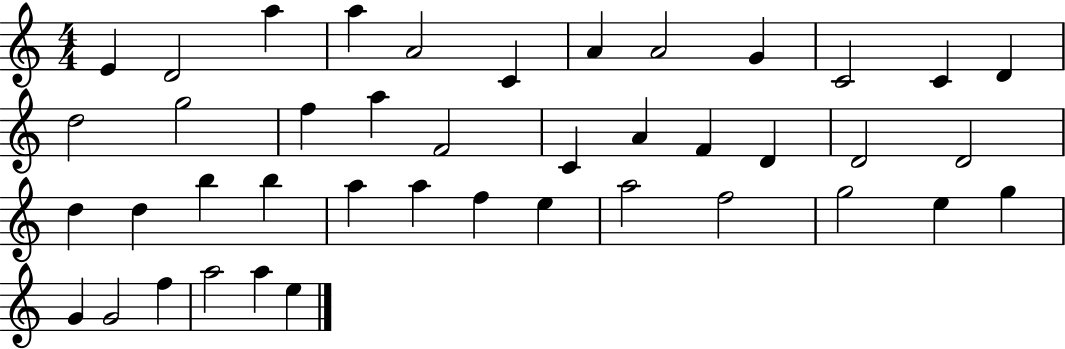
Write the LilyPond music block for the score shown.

{
  \clef treble
  \numericTimeSignature
  \time 4/4
  \key c \major
  e'4 d'2 a''4 | a''4 a'2 c'4 | a'4 a'2 g'4 | c'2 c'4 d'4 | \break d''2 g''2 | f''4 a''4 f'2 | c'4 a'4 f'4 d'4 | d'2 d'2 | \break d''4 d''4 b''4 b''4 | a''4 a''4 f''4 e''4 | a''2 f''2 | g''2 e''4 g''4 | \break g'4 g'2 f''4 | a''2 a''4 e''4 | \bar "|."
}